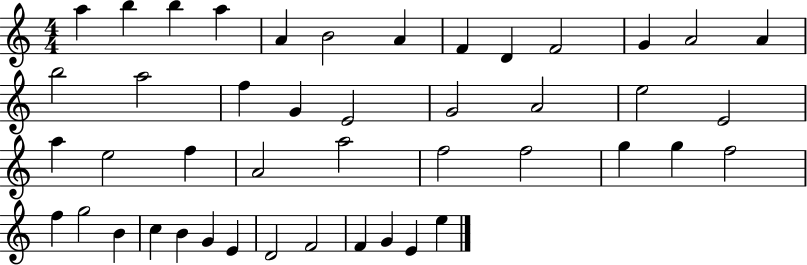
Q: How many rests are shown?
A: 0